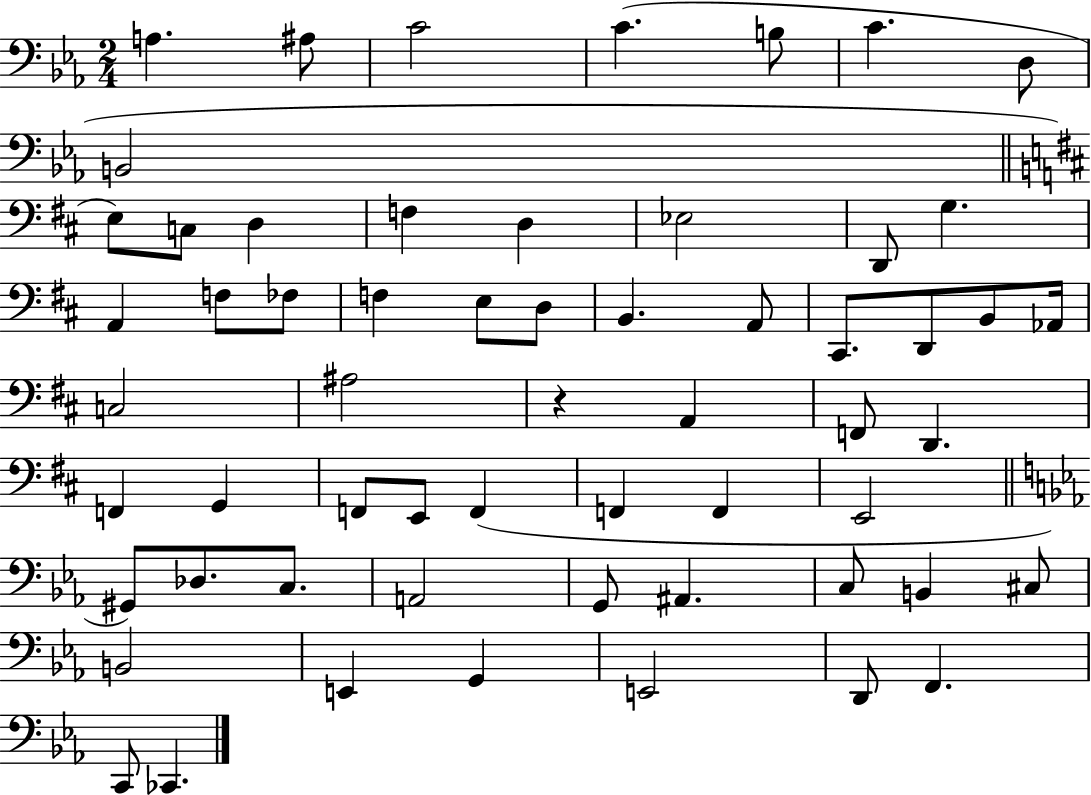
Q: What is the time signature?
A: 2/4